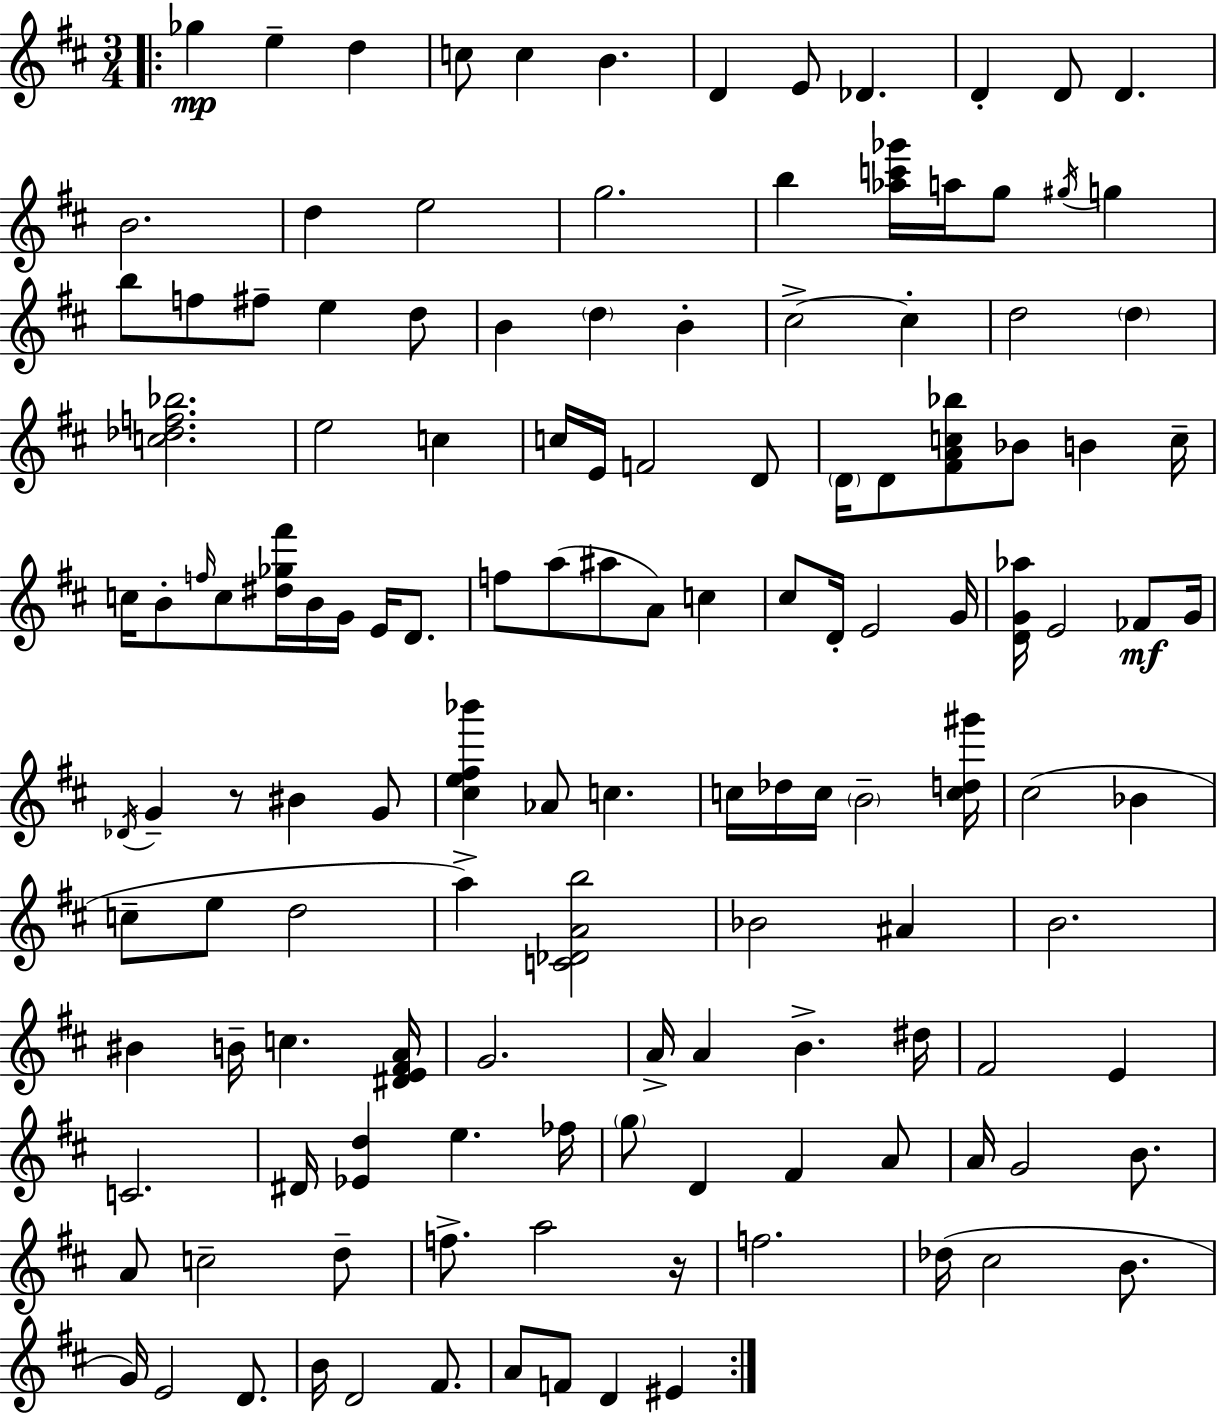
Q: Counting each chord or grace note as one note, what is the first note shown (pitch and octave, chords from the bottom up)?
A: Gb5